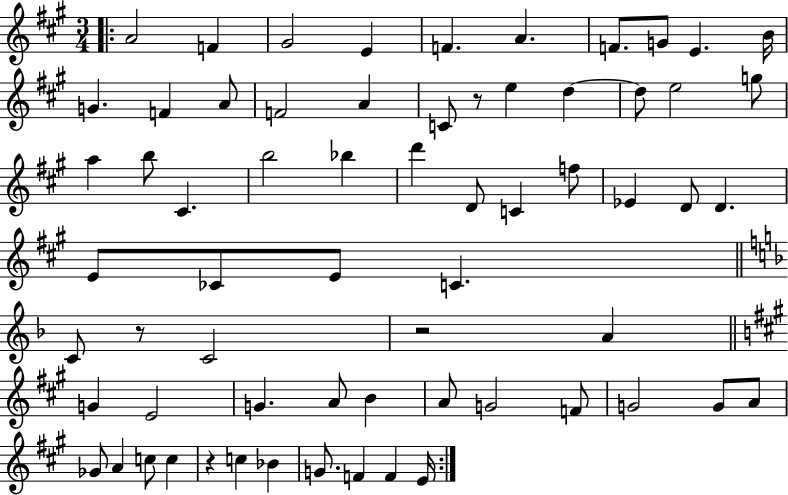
{
  \clef treble
  \numericTimeSignature
  \time 3/4
  \key a \major
  \repeat volta 2 { \bar ".|:" a'2 f'4 | gis'2 e'4 | f'4. a'4. | f'8. g'8 e'4. b'16 | \break g'4. f'4 a'8 | f'2 a'4 | c'8 r8 e''4 d''4~ | d''8 e''2 g''8 | \break a''4 b''8 cis'4. | b''2 bes''4 | d'''4 d'8 c'4 f''8 | ees'4 d'8 d'4. | \break e'8 ces'8 e'8 c'4. | \bar "||" \break \key f \major c'8 r8 c'2 | r2 a'4 | \bar "||" \break \key a \major g'4 e'2 | g'4. a'8 b'4 | a'8 g'2 f'8 | g'2 g'8 a'8 | \break ges'8 a'4 c''8 c''4 | r4 c''4 bes'4 | g'8. f'4 f'4 e'16 | }
}